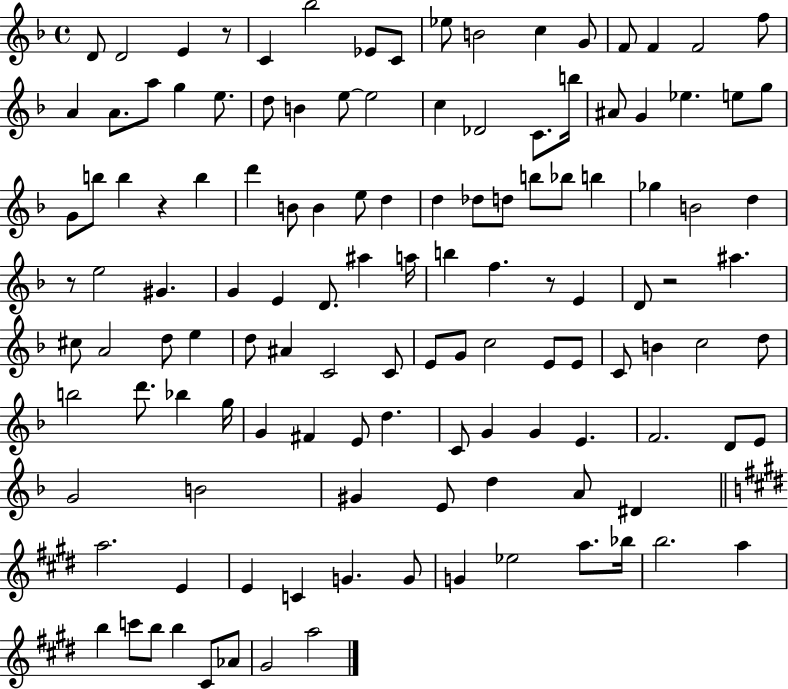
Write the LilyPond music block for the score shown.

{
  \clef treble
  \time 4/4
  \defaultTimeSignature
  \key f \major
  d'8 d'2 e'4 r8 | c'4 bes''2 ees'8 c'8 | ees''8 b'2 c''4 g'8 | f'8 f'4 f'2 f''8 | \break a'4 a'8. a''8 g''4 e''8. | d''8 b'4 e''8~ e''2 | c''4 des'2 c'8. b''16 | ais'8 g'4 ees''4. e''8 g''8 | \break g'8 b''8 b''4 r4 b''4 | d'''4 b'8 b'4 e''8 d''4 | d''4 des''8 d''8 b''8 bes''8 b''4 | ges''4 b'2 d''4 | \break r8 e''2 gis'4. | g'4 e'4 d'8. ais''4 a''16 | b''4 f''4. r8 e'4 | d'8 r2 ais''4. | \break cis''8 a'2 d''8 e''4 | d''8 ais'4 c'2 c'8 | e'8 g'8 c''2 e'8 e'8 | c'8 b'4 c''2 d''8 | \break b''2 d'''8. bes''4 g''16 | g'4 fis'4 e'8 d''4. | c'8 g'4 g'4 e'4. | f'2. d'8 e'8 | \break g'2 b'2 | gis'4 e'8 d''4 a'8 dis'4 | \bar "||" \break \key e \major a''2. e'4 | e'4 c'4 g'4. g'8 | g'4 ees''2 a''8. bes''16 | b''2. a''4 | \break b''4 c'''8 b''8 b''4 cis'8 aes'8 | gis'2 a''2 | \bar "|."
}